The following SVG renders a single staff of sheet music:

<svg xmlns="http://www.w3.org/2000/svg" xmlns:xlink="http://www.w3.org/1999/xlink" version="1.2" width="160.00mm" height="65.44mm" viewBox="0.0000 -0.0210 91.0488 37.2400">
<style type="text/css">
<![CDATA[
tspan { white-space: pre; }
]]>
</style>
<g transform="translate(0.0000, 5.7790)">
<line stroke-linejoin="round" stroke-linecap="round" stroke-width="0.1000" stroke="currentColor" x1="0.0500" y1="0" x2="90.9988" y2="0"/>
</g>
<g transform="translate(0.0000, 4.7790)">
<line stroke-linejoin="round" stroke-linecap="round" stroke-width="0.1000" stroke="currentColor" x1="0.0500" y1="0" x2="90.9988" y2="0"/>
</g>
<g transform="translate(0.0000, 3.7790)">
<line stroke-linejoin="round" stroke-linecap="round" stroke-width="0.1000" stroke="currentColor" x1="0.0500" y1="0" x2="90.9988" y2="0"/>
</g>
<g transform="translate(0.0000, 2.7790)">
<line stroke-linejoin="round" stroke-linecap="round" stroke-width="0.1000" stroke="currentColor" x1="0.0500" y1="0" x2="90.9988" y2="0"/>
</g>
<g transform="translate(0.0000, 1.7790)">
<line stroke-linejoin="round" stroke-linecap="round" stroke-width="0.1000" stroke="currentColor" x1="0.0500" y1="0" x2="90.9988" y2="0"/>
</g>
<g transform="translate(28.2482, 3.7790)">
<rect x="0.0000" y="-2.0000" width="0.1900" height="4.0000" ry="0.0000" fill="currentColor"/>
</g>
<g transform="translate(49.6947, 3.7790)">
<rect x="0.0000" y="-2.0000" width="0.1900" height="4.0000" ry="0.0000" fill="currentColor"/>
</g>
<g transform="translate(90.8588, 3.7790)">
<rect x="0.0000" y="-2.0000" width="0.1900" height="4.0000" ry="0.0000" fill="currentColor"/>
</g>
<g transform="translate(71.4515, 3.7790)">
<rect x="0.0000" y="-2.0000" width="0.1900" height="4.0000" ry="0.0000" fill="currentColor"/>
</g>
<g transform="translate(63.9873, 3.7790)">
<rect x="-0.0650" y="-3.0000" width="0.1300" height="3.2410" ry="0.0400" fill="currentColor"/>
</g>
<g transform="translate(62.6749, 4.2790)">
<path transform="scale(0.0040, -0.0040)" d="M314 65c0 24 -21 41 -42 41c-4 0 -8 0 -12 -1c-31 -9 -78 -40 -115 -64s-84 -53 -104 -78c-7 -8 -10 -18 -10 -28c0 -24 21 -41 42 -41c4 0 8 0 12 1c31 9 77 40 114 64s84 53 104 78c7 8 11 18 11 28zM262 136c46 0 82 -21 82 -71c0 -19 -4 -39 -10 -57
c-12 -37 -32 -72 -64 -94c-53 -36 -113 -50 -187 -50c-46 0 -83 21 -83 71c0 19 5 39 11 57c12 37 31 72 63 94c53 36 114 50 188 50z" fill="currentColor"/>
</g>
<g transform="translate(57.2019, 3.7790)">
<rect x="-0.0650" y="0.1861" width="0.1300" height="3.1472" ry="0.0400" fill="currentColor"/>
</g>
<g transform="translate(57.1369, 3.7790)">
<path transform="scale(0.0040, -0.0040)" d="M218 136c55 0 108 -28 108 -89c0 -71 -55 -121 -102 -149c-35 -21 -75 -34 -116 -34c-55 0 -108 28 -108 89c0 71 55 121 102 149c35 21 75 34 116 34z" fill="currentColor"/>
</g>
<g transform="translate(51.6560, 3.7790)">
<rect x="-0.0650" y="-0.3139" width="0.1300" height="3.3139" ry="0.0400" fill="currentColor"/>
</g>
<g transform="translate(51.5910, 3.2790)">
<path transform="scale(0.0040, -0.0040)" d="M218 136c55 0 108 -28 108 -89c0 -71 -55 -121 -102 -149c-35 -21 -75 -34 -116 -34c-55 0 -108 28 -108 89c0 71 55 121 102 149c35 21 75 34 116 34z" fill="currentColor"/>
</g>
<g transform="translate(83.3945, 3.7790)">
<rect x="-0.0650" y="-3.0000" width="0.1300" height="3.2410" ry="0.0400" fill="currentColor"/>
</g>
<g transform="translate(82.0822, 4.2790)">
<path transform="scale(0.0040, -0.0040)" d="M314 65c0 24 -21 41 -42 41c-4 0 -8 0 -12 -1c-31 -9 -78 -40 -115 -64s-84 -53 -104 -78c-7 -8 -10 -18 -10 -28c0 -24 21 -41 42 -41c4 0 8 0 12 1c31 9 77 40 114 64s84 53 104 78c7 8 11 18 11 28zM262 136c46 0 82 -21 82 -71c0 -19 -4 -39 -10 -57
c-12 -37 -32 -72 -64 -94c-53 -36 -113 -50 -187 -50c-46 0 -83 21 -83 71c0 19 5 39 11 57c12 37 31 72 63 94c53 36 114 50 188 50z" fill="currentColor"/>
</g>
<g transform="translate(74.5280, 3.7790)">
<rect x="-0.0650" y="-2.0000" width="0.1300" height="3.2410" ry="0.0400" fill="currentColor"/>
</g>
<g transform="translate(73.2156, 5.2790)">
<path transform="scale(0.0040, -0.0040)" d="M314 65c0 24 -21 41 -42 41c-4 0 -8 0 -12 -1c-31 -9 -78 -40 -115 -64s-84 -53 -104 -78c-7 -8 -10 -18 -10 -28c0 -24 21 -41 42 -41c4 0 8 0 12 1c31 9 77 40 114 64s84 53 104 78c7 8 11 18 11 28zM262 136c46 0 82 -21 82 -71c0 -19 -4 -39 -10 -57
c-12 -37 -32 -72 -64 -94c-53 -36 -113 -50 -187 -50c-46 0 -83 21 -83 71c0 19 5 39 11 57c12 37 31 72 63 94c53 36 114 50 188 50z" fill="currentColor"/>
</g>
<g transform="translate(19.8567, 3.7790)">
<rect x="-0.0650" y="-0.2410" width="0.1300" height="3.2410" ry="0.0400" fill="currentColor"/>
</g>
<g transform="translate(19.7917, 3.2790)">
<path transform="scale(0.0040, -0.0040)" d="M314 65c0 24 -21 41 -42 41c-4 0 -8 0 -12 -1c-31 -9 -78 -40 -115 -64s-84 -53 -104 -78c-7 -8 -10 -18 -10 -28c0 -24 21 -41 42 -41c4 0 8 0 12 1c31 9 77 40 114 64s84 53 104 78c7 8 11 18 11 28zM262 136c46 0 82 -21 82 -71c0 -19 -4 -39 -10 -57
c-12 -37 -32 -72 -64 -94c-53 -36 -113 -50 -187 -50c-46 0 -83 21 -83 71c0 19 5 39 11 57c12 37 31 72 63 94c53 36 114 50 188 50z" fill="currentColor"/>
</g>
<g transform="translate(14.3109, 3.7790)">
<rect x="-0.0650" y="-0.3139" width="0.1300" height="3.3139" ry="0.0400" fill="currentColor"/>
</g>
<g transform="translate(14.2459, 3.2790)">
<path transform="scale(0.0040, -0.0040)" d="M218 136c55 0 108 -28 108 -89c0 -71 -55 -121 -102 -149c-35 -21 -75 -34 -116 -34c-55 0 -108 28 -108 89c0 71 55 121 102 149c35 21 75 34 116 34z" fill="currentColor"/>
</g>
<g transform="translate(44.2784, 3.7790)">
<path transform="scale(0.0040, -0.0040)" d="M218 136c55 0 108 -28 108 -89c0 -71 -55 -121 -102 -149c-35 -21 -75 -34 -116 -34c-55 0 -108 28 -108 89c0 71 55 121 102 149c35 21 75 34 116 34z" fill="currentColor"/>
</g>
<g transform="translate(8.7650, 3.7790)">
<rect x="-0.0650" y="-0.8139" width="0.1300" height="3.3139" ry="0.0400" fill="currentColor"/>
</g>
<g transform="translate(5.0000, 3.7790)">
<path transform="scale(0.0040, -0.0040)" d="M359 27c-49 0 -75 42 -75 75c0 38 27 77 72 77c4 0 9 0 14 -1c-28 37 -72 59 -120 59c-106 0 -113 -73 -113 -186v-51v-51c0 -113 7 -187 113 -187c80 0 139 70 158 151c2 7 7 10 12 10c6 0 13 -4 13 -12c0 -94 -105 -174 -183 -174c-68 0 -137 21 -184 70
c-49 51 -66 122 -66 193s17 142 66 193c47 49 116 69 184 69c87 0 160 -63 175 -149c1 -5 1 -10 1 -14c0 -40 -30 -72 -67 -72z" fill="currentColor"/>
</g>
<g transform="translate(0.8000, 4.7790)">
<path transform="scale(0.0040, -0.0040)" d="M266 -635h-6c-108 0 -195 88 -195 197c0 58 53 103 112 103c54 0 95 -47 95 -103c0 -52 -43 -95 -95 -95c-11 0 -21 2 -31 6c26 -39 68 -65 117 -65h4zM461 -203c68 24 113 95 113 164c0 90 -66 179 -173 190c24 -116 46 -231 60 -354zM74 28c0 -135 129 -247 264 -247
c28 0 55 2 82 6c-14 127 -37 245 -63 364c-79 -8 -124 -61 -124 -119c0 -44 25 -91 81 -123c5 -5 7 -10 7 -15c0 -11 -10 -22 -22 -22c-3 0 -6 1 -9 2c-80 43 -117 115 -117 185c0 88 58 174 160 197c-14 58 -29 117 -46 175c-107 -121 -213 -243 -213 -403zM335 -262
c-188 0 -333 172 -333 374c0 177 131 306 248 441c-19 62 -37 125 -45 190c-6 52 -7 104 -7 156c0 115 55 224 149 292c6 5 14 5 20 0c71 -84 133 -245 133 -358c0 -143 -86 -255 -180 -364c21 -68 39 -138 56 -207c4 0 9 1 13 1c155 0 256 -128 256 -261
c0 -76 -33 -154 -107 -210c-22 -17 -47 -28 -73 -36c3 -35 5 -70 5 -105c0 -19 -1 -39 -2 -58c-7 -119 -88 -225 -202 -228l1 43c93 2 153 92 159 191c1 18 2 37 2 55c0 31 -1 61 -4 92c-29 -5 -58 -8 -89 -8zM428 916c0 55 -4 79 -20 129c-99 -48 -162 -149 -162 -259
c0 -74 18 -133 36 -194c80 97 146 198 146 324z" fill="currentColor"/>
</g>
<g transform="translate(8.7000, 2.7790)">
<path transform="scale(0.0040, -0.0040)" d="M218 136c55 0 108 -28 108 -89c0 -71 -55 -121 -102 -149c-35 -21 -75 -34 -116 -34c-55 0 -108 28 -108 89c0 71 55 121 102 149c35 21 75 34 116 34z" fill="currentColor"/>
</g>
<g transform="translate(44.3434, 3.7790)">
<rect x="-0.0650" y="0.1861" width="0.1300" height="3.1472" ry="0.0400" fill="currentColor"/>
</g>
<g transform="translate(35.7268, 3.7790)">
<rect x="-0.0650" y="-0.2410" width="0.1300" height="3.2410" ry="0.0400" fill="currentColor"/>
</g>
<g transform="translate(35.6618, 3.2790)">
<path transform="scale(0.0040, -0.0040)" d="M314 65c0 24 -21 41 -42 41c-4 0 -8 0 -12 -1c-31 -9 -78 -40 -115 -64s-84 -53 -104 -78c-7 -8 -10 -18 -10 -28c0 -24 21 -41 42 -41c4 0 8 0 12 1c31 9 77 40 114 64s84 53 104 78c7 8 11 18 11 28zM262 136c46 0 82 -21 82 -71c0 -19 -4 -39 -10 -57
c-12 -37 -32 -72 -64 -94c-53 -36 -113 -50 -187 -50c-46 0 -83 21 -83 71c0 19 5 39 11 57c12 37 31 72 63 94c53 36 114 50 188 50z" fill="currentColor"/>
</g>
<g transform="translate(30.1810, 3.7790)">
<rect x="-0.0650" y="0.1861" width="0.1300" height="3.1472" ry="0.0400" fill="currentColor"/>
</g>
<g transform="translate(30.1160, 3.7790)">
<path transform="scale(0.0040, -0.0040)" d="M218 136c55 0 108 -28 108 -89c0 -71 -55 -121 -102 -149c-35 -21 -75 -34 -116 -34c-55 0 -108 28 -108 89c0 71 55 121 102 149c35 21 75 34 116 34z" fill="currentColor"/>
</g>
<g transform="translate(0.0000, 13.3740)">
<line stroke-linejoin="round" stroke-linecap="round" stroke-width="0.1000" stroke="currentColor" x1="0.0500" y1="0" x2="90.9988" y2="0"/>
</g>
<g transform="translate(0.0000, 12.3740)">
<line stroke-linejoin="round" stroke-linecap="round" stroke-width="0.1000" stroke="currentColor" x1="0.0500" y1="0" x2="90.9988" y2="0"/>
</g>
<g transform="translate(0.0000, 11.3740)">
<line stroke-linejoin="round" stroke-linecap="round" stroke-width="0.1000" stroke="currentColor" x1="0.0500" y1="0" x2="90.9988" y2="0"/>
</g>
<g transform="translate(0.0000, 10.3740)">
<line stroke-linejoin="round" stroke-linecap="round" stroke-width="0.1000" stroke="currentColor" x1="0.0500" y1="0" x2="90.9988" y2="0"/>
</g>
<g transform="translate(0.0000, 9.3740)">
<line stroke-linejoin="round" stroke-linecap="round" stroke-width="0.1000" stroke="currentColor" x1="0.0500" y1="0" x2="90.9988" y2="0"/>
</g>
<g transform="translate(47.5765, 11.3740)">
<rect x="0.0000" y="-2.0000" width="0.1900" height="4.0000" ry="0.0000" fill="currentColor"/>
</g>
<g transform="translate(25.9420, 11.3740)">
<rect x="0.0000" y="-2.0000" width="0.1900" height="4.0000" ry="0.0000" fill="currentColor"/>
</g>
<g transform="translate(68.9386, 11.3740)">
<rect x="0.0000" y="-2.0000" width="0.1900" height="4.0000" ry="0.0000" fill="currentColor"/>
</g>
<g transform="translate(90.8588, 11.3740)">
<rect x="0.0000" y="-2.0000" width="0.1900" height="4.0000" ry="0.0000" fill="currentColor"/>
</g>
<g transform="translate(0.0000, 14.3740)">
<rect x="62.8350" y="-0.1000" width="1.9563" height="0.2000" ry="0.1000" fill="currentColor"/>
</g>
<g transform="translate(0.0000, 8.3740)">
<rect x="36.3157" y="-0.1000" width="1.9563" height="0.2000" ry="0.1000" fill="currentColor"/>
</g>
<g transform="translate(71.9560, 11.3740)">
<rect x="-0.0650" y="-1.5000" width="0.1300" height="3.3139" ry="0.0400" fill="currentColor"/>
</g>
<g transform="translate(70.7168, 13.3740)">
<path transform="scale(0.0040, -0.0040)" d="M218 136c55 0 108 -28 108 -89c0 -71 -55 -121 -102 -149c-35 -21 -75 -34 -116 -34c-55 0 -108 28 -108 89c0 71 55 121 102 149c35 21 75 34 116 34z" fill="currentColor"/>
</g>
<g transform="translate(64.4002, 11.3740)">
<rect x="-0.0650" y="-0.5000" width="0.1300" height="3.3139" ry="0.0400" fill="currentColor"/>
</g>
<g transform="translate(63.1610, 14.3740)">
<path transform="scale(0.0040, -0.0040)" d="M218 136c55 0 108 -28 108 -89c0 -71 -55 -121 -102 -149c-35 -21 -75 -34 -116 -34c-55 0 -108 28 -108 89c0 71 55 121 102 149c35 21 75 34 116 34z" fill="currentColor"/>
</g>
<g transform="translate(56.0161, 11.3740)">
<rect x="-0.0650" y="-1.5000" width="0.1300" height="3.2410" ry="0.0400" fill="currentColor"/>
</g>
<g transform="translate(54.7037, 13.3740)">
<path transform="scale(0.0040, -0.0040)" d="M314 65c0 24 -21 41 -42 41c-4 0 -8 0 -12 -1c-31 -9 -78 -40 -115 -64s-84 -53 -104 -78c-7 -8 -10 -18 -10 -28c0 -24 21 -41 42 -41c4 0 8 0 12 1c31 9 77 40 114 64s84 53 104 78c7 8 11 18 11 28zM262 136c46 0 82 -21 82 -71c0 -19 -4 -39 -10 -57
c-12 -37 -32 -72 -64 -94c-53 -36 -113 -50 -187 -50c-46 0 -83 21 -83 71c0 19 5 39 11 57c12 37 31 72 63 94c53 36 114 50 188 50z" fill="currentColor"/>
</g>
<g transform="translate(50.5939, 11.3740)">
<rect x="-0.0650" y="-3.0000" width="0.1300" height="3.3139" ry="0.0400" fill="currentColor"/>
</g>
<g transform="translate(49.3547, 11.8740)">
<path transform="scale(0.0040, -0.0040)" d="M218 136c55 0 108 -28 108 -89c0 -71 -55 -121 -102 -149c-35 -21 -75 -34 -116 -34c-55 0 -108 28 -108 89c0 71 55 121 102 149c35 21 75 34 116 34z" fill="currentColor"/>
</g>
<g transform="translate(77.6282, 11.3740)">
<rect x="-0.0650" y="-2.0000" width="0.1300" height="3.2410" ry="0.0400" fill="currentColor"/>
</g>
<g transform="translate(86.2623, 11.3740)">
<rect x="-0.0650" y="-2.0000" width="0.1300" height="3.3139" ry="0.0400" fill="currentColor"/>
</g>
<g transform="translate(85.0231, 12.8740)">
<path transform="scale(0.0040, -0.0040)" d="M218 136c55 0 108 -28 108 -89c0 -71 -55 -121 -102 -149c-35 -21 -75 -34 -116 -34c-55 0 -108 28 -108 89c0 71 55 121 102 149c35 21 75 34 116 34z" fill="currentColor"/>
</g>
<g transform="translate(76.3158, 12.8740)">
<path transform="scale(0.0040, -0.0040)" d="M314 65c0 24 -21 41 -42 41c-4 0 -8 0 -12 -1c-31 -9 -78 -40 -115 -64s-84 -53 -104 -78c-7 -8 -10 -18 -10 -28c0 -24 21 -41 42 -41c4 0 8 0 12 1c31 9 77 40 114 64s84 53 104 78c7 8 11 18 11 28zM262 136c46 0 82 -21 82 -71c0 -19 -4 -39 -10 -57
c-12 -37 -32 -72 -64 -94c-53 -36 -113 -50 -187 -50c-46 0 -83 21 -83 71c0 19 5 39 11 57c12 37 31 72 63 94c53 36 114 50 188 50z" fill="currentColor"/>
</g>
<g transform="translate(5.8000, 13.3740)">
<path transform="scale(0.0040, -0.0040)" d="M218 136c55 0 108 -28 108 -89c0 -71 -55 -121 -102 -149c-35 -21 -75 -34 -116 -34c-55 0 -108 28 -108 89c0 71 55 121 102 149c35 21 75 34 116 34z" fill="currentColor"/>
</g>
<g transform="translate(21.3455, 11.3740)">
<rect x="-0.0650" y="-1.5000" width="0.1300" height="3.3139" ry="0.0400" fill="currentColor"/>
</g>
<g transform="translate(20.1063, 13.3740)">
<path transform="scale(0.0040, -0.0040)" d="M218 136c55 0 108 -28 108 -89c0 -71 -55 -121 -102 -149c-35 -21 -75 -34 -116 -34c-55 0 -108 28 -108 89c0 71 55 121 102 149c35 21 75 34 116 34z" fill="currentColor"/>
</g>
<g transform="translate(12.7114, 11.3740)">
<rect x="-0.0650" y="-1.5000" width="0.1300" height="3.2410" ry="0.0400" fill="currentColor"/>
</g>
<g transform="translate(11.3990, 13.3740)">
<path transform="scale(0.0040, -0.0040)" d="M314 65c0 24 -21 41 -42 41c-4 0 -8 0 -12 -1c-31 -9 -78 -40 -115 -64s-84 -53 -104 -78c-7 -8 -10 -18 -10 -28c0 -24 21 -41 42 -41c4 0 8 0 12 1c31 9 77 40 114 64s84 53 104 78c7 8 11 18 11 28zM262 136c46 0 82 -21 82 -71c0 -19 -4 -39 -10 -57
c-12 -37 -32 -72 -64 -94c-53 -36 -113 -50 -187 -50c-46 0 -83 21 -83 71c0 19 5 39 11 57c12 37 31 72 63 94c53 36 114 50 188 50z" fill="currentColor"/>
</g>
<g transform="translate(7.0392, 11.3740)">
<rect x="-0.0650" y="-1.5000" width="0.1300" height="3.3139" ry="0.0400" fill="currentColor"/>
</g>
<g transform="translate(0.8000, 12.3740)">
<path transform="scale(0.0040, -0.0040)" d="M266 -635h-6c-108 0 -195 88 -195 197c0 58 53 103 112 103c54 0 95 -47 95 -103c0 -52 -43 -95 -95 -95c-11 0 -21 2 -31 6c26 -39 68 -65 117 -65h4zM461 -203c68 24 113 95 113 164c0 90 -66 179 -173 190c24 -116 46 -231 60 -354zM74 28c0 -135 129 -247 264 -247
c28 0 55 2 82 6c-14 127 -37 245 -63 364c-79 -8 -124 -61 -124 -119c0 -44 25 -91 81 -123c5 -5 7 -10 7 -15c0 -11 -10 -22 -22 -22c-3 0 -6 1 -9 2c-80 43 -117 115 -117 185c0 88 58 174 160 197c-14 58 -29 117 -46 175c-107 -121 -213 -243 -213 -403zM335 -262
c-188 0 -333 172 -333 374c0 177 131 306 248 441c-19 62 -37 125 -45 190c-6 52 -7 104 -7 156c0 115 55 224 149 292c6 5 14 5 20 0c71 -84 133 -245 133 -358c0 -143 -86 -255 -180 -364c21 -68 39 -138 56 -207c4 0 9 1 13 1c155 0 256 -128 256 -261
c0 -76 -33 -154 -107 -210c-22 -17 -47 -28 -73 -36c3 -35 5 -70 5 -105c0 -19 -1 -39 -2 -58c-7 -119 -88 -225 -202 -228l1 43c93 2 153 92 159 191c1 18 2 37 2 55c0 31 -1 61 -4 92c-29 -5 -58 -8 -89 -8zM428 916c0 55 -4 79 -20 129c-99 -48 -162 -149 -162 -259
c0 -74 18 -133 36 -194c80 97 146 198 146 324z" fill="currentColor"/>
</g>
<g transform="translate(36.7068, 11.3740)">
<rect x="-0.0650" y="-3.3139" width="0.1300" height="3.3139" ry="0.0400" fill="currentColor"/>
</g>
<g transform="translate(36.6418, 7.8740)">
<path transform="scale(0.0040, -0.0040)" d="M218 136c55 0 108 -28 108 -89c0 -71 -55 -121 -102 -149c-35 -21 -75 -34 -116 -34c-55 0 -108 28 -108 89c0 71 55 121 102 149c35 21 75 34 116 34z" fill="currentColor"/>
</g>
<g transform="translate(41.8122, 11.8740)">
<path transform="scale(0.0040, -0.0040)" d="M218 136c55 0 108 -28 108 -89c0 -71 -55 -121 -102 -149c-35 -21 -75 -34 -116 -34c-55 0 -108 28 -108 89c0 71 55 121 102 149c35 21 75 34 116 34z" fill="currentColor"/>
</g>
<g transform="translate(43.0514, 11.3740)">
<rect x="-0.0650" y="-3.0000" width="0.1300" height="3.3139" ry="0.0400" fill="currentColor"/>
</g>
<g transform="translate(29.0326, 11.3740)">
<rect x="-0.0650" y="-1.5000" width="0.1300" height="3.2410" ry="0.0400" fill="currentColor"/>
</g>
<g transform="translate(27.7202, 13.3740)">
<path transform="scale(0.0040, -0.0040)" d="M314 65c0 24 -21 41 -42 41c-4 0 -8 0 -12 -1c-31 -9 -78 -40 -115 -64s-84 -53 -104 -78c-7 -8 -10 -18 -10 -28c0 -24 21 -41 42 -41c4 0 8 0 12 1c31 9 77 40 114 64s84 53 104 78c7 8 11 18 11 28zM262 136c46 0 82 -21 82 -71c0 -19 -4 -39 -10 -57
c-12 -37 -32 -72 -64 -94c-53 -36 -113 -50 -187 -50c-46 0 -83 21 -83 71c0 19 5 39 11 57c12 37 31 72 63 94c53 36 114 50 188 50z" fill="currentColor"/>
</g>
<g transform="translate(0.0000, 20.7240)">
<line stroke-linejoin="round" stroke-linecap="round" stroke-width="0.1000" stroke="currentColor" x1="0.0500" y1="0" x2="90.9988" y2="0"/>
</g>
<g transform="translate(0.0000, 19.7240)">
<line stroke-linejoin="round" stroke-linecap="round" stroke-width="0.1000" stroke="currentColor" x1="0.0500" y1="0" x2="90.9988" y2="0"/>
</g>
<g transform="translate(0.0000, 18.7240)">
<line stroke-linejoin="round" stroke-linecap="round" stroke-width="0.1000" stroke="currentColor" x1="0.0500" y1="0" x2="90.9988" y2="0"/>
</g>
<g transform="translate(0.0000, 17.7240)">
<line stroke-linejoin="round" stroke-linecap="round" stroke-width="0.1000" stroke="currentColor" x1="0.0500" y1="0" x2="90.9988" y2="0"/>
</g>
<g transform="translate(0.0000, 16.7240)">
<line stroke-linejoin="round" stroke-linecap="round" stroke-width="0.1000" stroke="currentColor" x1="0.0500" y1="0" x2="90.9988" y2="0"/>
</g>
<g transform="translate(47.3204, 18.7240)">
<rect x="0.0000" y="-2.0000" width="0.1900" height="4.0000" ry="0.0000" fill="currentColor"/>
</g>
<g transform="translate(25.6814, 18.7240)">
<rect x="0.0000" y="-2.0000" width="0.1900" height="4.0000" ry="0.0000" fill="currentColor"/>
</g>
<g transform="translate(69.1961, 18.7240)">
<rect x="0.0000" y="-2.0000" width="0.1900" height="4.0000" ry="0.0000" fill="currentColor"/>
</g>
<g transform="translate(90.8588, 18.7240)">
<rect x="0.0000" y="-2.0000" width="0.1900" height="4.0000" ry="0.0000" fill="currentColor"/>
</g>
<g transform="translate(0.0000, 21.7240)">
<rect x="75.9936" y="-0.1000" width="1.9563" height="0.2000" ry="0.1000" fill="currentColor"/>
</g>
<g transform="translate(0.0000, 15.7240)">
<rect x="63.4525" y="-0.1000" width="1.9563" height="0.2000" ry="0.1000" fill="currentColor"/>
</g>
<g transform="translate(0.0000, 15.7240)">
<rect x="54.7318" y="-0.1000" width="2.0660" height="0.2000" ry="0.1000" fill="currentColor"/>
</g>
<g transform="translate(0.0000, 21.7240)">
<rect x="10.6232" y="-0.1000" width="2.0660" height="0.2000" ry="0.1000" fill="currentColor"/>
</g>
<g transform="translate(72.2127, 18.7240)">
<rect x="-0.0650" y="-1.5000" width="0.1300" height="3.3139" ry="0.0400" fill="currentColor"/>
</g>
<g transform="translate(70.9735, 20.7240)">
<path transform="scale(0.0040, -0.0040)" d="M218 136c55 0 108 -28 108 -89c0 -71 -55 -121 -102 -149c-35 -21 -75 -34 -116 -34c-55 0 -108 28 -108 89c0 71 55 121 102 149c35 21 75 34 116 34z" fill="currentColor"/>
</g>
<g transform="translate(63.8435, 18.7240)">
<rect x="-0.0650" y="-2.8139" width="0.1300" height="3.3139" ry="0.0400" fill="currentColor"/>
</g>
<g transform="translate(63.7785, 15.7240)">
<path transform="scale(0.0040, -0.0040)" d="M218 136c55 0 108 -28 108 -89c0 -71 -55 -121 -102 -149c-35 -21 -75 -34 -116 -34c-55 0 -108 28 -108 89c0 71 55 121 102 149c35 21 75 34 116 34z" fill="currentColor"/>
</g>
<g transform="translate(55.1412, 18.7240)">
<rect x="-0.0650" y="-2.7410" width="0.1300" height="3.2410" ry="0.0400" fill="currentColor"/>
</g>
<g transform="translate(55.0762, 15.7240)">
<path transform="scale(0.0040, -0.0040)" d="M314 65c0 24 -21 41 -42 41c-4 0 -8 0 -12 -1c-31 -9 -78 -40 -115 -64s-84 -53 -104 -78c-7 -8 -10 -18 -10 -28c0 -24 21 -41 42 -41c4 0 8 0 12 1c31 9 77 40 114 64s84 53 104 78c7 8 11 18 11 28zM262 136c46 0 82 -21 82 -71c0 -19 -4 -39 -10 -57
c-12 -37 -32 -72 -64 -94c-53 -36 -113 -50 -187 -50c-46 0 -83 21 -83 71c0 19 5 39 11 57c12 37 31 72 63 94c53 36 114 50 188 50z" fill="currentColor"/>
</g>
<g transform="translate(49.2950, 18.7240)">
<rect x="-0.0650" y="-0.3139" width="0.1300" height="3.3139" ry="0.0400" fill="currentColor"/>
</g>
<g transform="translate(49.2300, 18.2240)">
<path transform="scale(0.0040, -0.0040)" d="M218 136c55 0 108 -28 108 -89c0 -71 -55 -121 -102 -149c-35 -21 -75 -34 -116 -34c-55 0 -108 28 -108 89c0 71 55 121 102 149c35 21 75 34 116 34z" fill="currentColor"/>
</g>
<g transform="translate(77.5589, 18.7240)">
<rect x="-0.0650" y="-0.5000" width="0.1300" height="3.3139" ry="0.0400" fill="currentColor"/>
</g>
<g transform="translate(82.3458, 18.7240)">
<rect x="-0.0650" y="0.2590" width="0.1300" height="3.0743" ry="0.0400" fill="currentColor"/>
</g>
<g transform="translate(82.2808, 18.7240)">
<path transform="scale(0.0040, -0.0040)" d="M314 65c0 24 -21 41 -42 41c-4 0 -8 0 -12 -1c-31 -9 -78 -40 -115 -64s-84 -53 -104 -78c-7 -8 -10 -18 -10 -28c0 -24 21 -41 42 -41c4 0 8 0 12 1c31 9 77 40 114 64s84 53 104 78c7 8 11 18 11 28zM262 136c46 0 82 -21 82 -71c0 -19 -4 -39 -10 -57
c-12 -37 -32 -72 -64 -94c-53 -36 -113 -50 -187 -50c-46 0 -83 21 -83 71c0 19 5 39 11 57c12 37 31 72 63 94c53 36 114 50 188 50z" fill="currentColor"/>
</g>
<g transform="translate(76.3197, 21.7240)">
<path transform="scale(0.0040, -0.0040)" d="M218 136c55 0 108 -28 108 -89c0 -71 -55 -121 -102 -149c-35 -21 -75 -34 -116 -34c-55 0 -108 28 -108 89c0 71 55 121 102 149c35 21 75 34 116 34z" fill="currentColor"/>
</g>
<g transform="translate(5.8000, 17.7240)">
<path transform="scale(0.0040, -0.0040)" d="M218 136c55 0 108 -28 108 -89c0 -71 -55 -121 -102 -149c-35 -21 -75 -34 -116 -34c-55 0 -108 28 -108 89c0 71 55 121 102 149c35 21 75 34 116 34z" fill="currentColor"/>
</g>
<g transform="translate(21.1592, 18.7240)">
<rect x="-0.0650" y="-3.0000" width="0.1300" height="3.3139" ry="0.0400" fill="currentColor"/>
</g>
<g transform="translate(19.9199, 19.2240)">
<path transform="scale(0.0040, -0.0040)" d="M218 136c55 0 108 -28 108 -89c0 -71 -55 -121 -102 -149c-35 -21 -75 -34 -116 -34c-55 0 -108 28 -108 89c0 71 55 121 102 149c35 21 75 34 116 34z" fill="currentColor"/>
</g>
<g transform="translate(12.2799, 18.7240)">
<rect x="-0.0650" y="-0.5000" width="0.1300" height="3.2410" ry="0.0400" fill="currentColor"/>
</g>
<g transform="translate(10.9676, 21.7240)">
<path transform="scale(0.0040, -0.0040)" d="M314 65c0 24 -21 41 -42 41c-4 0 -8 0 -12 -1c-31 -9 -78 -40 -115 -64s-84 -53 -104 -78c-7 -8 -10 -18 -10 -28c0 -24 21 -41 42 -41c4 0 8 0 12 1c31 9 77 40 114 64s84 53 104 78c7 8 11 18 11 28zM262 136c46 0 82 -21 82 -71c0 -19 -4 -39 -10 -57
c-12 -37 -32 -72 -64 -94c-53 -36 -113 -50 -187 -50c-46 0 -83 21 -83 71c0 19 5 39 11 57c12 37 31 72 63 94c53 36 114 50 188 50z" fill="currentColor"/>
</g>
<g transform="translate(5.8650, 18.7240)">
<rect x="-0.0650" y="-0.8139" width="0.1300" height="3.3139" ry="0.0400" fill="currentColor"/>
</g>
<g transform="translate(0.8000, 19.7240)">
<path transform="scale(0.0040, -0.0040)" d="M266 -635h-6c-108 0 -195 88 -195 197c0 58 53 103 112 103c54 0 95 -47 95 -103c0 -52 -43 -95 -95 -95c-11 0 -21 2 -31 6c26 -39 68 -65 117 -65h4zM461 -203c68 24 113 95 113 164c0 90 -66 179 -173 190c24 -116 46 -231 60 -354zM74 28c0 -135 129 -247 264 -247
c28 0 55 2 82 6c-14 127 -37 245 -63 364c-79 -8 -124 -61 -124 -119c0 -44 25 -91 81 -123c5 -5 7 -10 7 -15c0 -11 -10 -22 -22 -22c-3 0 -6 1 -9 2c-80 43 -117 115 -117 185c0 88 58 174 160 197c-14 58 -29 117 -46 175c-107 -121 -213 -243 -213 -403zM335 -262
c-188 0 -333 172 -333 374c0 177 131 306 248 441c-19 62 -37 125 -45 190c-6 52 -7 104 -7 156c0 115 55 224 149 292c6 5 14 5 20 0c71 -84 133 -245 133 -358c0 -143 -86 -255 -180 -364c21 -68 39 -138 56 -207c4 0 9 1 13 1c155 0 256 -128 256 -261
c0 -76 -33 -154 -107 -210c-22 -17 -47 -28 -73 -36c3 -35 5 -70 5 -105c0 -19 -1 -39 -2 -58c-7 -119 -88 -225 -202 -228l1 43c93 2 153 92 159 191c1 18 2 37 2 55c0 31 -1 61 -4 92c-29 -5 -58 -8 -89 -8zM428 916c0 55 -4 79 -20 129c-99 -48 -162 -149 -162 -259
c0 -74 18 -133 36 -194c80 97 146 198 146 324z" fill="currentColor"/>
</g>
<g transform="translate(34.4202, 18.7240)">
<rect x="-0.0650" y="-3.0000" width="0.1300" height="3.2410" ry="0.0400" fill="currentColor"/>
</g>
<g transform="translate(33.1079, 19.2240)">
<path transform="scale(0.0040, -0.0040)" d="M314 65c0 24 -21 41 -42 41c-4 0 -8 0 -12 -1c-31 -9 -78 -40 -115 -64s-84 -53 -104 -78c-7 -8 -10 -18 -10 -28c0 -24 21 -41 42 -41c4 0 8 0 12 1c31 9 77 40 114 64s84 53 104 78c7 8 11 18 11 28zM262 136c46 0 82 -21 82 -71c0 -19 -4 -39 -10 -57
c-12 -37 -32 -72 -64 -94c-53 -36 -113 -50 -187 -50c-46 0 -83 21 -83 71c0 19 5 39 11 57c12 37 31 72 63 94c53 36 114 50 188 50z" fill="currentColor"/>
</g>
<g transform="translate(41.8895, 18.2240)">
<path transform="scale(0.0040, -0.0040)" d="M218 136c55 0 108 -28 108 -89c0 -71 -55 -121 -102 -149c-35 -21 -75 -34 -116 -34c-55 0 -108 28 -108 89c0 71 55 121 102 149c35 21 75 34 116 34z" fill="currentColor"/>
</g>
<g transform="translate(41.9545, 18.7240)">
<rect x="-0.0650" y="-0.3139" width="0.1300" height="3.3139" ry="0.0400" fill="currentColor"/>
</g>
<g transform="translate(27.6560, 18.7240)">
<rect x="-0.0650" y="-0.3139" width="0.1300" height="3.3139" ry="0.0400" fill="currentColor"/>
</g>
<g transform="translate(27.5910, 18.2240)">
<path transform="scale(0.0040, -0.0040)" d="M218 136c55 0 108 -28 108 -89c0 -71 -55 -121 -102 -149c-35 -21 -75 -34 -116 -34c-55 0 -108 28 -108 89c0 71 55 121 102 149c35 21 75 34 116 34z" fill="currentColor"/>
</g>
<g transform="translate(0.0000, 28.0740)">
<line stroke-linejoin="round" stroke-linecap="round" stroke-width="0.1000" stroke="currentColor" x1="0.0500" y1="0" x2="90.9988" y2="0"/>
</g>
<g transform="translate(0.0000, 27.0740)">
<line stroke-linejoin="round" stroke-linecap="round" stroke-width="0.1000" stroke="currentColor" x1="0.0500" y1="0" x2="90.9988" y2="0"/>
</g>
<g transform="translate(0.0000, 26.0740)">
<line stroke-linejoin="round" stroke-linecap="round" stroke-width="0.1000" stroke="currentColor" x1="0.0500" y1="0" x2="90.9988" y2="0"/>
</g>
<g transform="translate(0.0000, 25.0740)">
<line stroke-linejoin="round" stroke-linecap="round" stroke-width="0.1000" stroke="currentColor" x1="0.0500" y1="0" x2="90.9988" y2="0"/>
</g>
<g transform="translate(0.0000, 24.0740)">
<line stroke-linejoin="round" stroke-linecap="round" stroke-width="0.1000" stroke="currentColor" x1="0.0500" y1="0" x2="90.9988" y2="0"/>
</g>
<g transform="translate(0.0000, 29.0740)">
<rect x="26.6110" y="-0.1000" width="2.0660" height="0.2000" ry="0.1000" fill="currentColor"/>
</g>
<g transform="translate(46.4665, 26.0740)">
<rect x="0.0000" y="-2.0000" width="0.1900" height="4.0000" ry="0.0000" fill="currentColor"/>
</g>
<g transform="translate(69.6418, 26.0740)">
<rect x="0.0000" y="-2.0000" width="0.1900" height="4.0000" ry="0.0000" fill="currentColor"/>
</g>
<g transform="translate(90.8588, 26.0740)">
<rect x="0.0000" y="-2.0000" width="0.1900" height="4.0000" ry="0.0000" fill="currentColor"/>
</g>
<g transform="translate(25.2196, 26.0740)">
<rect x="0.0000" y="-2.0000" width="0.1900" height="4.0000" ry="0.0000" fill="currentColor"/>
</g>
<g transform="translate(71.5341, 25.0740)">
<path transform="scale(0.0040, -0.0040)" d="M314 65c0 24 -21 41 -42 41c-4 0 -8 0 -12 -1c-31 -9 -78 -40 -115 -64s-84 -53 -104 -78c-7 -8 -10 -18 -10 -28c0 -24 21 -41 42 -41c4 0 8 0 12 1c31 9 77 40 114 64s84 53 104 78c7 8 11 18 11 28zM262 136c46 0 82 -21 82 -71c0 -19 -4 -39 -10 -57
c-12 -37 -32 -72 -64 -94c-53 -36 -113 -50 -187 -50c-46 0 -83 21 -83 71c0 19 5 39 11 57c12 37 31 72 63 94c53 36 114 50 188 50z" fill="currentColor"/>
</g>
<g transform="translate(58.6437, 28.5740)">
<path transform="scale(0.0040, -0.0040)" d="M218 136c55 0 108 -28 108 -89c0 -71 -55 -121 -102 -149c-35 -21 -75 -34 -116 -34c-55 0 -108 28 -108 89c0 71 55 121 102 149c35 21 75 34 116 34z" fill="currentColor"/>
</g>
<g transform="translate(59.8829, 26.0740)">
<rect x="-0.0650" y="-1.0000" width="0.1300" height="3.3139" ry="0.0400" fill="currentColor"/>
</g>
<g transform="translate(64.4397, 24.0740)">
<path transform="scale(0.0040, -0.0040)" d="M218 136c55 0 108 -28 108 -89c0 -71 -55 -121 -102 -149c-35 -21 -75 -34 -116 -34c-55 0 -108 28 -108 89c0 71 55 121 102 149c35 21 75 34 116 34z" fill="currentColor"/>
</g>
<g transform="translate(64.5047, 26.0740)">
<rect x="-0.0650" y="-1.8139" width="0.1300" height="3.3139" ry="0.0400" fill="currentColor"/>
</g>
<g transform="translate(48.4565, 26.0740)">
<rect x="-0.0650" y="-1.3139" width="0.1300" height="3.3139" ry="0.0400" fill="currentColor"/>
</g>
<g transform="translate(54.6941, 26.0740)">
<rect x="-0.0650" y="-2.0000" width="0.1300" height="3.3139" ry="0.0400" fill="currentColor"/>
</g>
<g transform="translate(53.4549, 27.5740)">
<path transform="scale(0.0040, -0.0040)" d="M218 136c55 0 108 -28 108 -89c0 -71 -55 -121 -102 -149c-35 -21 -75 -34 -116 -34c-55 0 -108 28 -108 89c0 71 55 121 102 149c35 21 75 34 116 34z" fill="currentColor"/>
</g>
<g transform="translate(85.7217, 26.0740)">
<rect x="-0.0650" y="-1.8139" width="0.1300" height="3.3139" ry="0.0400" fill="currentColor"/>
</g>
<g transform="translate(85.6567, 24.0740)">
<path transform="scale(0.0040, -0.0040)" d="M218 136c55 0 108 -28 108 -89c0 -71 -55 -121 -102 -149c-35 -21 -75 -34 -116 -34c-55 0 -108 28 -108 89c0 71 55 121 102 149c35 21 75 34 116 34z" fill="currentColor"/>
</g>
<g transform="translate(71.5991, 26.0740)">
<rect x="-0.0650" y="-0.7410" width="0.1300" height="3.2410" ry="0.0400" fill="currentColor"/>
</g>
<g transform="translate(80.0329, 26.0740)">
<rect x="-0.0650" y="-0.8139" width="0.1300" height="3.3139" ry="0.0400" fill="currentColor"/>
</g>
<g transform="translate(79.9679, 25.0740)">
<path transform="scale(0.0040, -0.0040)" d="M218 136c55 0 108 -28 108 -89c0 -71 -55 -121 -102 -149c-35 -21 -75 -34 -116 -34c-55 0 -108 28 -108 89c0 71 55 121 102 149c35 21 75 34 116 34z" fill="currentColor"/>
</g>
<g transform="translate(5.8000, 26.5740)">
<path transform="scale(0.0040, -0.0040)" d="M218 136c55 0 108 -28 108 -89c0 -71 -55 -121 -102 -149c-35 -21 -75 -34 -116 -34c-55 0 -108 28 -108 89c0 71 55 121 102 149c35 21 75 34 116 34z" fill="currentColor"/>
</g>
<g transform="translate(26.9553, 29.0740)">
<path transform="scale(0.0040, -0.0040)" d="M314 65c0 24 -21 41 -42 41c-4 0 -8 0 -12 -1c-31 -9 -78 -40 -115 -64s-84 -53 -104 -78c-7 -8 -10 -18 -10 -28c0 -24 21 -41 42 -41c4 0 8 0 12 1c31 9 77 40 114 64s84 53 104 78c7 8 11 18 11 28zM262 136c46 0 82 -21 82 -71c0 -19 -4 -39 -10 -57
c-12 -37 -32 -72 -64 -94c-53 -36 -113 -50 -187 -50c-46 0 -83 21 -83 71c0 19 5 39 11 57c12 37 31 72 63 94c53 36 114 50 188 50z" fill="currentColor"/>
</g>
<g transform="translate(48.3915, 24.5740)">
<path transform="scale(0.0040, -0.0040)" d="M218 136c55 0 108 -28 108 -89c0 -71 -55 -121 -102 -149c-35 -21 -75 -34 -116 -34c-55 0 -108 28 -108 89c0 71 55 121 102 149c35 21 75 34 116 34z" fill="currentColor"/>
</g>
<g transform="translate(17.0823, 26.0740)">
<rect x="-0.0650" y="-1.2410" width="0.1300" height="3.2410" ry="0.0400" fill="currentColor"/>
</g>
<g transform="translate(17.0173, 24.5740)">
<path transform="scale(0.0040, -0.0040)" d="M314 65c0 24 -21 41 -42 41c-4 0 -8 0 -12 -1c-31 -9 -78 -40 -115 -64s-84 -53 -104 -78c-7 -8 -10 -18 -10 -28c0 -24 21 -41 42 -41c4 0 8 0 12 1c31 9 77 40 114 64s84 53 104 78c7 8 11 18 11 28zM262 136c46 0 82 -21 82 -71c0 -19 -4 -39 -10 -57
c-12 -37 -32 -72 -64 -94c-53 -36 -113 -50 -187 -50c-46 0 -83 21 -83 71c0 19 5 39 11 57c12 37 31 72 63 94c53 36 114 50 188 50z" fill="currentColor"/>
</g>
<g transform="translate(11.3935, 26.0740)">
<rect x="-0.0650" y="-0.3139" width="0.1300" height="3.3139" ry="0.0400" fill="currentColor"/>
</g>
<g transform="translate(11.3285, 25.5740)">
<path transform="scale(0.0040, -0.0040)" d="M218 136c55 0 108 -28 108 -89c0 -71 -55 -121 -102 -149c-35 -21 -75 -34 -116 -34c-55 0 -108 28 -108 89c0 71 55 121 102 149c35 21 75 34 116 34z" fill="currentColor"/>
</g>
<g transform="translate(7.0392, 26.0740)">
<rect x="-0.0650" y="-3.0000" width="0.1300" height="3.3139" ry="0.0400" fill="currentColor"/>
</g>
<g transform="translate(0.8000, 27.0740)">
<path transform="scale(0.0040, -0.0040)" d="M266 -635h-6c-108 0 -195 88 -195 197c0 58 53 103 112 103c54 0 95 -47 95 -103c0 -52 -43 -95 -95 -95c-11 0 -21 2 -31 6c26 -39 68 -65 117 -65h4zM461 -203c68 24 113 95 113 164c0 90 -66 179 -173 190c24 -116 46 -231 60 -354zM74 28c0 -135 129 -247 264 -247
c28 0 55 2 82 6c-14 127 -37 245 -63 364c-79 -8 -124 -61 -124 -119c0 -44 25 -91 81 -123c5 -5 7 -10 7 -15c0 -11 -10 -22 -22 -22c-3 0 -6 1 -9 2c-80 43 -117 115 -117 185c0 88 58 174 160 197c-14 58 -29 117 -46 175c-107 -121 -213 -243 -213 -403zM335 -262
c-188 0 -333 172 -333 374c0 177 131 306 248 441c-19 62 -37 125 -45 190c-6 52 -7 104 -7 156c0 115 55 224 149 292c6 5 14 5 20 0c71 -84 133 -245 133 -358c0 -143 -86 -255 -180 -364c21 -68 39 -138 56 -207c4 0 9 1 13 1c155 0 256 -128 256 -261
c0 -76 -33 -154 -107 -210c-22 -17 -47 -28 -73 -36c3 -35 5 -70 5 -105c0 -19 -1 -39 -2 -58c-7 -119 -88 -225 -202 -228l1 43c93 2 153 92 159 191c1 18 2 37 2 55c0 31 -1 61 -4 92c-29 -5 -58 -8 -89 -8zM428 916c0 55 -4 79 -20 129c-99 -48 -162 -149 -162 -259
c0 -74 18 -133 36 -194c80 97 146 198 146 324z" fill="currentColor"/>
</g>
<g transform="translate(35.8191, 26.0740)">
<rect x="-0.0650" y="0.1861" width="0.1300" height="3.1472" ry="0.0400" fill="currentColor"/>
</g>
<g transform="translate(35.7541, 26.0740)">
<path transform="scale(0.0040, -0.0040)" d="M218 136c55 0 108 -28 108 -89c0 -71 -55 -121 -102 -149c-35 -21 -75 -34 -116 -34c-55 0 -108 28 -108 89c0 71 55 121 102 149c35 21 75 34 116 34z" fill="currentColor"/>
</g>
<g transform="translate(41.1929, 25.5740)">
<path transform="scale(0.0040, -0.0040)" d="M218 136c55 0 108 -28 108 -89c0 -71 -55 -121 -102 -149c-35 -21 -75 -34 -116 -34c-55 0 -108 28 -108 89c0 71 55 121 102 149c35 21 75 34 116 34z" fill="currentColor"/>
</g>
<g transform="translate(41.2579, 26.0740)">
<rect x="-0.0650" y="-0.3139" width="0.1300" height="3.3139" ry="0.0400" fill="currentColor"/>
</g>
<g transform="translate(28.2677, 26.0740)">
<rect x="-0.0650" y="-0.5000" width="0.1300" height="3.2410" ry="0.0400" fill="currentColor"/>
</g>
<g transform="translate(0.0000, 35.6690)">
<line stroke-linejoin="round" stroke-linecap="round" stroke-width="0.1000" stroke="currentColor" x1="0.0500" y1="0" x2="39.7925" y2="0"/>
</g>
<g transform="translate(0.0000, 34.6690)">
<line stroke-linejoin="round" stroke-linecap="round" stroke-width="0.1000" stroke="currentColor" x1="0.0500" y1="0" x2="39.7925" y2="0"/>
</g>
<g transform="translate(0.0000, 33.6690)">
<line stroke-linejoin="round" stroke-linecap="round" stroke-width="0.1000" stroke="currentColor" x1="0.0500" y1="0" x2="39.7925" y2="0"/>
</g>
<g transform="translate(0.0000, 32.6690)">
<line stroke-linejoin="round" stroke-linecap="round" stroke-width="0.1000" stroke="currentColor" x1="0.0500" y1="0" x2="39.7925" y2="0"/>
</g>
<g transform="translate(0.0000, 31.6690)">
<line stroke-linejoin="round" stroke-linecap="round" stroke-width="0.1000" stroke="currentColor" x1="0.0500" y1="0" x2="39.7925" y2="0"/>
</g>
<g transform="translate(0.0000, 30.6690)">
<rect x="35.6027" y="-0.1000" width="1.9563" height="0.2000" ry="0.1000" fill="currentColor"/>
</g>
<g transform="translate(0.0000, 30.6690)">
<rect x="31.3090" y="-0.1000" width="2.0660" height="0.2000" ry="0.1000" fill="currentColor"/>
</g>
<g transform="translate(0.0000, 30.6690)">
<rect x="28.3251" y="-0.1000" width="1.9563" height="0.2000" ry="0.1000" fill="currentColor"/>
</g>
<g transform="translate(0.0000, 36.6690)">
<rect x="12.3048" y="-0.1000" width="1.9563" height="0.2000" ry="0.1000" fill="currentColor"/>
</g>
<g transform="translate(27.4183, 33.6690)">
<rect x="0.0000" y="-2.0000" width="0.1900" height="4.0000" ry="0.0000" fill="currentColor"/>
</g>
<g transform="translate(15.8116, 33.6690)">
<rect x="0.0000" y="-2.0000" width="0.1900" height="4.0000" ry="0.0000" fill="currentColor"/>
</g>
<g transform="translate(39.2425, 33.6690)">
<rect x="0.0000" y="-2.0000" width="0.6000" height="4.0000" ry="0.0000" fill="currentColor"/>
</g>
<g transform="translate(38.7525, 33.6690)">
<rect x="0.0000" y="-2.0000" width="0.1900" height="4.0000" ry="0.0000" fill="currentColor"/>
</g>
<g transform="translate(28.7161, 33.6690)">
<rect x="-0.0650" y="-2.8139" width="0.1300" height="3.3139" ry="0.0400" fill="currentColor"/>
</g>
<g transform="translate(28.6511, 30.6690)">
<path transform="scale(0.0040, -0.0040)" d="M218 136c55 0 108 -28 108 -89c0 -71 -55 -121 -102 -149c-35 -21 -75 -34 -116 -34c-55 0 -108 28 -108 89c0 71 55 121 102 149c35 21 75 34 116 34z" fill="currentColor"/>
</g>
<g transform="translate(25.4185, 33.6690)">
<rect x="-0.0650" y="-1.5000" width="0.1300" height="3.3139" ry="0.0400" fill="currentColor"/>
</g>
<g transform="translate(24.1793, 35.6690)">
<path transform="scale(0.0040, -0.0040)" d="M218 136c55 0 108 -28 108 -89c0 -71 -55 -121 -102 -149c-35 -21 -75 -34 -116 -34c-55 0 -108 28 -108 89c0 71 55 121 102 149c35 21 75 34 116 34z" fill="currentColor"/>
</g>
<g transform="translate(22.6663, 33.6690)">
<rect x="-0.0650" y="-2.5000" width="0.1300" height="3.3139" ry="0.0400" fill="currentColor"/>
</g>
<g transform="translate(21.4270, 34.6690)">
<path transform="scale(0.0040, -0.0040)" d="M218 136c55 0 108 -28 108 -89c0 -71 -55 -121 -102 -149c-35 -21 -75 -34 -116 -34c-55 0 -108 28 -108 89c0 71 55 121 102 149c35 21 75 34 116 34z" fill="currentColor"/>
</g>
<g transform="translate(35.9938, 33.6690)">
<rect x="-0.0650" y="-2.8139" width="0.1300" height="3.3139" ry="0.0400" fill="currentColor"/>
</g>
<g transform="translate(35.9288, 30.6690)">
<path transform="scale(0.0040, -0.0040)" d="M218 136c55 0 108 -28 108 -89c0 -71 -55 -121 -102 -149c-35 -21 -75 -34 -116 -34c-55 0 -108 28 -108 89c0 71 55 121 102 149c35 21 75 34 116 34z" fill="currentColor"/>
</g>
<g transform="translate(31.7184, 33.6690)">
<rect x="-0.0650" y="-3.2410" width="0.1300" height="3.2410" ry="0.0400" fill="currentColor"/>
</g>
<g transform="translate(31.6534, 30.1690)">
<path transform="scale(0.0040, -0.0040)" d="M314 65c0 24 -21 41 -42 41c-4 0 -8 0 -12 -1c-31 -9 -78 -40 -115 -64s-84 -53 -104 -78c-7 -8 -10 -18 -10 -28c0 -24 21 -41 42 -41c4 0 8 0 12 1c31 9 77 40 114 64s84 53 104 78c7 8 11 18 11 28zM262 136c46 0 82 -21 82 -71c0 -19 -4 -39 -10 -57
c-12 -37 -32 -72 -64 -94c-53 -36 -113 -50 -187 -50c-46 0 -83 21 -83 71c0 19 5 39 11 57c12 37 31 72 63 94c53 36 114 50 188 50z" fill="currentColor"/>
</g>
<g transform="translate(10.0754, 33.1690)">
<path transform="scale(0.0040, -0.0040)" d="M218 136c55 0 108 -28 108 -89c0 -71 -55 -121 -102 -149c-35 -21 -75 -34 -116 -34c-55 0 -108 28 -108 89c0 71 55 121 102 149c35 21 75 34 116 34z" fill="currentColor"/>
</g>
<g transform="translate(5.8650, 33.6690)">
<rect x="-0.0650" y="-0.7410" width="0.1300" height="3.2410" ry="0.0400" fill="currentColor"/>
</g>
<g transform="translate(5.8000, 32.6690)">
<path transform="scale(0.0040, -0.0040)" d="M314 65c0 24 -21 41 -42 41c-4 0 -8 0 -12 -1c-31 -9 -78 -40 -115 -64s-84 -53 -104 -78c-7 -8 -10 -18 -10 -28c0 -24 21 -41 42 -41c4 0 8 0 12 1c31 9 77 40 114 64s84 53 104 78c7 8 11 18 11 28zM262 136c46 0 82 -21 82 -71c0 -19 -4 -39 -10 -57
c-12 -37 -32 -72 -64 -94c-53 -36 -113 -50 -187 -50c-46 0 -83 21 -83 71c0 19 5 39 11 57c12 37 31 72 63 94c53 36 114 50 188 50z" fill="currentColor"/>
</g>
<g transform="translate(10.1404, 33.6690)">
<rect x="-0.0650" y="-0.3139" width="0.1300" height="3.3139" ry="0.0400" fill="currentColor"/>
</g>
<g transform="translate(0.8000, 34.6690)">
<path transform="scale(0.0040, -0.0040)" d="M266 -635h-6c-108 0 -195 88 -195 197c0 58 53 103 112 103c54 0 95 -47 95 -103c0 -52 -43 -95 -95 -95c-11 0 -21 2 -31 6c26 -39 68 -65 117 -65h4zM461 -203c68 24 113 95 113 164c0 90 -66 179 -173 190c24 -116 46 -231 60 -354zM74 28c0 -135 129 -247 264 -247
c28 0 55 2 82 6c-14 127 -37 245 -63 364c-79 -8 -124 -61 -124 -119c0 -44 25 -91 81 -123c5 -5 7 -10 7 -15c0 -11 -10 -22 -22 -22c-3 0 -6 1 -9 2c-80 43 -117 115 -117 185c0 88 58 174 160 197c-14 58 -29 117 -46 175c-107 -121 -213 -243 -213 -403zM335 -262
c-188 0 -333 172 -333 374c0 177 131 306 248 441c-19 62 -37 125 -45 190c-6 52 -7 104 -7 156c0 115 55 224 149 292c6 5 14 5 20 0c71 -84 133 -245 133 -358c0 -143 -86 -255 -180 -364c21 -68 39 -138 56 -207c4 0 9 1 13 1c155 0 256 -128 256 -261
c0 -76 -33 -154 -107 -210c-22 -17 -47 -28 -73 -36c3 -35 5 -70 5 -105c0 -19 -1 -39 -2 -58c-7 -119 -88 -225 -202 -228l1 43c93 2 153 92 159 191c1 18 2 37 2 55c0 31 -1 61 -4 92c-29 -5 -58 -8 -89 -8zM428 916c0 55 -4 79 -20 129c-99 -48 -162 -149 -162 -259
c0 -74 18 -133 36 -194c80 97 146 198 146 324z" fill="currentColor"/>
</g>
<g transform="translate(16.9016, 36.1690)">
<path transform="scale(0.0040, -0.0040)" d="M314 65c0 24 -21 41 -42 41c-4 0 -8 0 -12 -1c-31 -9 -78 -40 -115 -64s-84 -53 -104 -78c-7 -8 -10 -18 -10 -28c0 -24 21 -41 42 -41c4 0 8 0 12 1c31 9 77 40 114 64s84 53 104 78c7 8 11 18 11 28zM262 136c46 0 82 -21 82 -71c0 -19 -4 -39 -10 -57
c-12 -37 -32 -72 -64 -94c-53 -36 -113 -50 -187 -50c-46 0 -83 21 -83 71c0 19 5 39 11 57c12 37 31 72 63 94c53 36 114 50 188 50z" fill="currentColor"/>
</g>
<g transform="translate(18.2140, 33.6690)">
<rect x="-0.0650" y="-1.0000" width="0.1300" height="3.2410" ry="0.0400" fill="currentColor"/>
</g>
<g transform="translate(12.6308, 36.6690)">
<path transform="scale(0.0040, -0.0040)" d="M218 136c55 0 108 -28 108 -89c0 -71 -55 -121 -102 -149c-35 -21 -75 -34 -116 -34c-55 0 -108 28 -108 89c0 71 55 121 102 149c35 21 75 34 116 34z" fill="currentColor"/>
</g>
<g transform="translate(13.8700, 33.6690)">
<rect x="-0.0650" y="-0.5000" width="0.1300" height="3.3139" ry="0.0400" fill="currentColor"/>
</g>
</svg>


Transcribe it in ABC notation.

X:1
T:
M:C
L:1/8
K:C
d2 c2 c4 | B2 c4 B2 | c2 B2 A4 | F4 A4 |
E2 E4 E2 | E4 b2 A2 | A2 E4 C2 | E2 F4 F2 |
d2 C4 A2 | c2 A4 c2 | c2 a4 a2 | E2 C2 B4 |
A2 c2 e4 | C4 B2 c2 | e2 F2 D2 f2 | d4 d2 f2 |
d4 c2 C2 | D4 G2 E2 | a2 b4 a2 |]